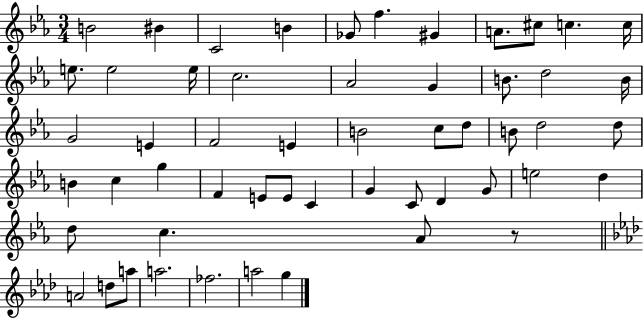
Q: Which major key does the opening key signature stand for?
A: Eb major